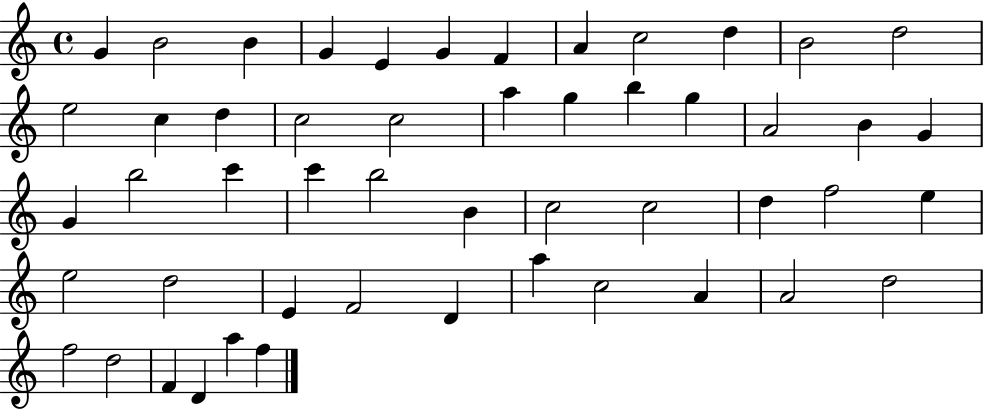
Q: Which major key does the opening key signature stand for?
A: C major